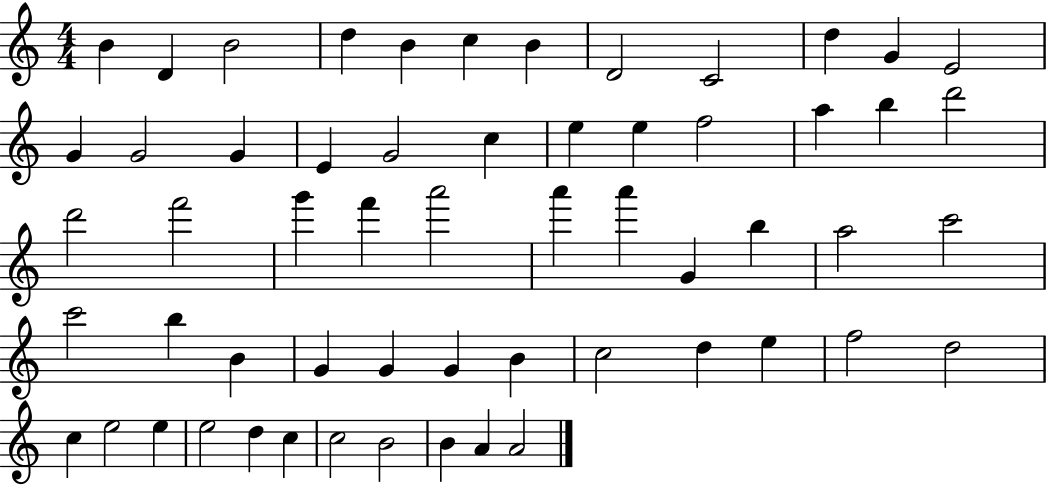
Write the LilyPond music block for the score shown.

{
  \clef treble
  \numericTimeSignature
  \time 4/4
  \key c \major
  b'4 d'4 b'2 | d''4 b'4 c''4 b'4 | d'2 c'2 | d''4 g'4 e'2 | \break g'4 g'2 g'4 | e'4 g'2 c''4 | e''4 e''4 f''2 | a''4 b''4 d'''2 | \break d'''2 f'''2 | g'''4 f'''4 a'''2 | a'''4 a'''4 g'4 b''4 | a''2 c'''2 | \break c'''2 b''4 b'4 | g'4 g'4 g'4 b'4 | c''2 d''4 e''4 | f''2 d''2 | \break c''4 e''2 e''4 | e''2 d''4 c''4 | c''2 b'2 | b'4 a'4 a'2 | \break \bar "|."
}